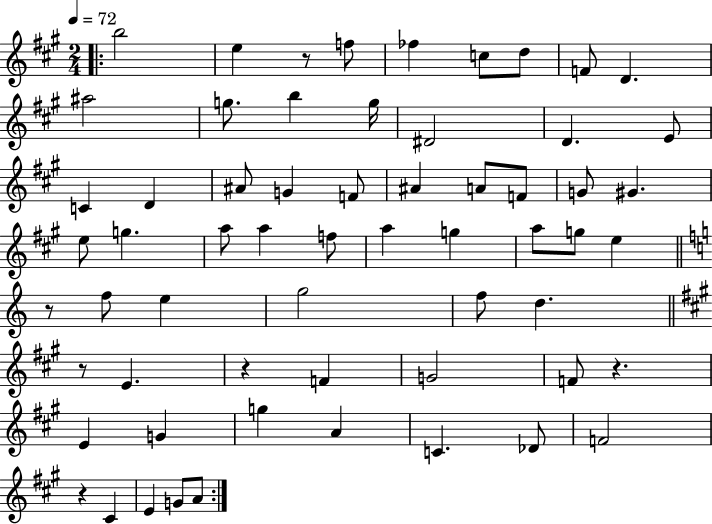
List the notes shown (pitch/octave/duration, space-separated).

B5/h E5/q R/e F5/e Fb5/q C5/e D5/e F4/e D4/q. A#5/h G5/e. B5/q G5/s D#4/h D4/q. E4/e C4/q D4/q A#4/e G4/q F4/e A#4/q A4/e F4/e G4/e G#4/q. E5/e G5/q. A5/e A5/q F5/e A5/q G5/q A5/e G5/e E5/q R/e F5/e E5/q G5/h F5/e D5/q. R/e E4/q. R/q F4/q G4/h F4/e R/q. E4/q G4/q G5/q A4/q C4/q. Db4/e F4/h R/q C#4/q E4/q G4/e A4/e